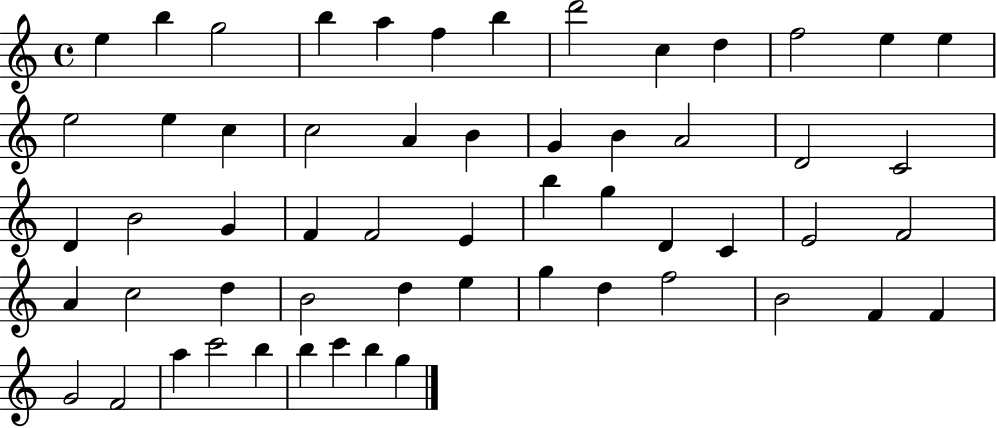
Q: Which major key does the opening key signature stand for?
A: C major